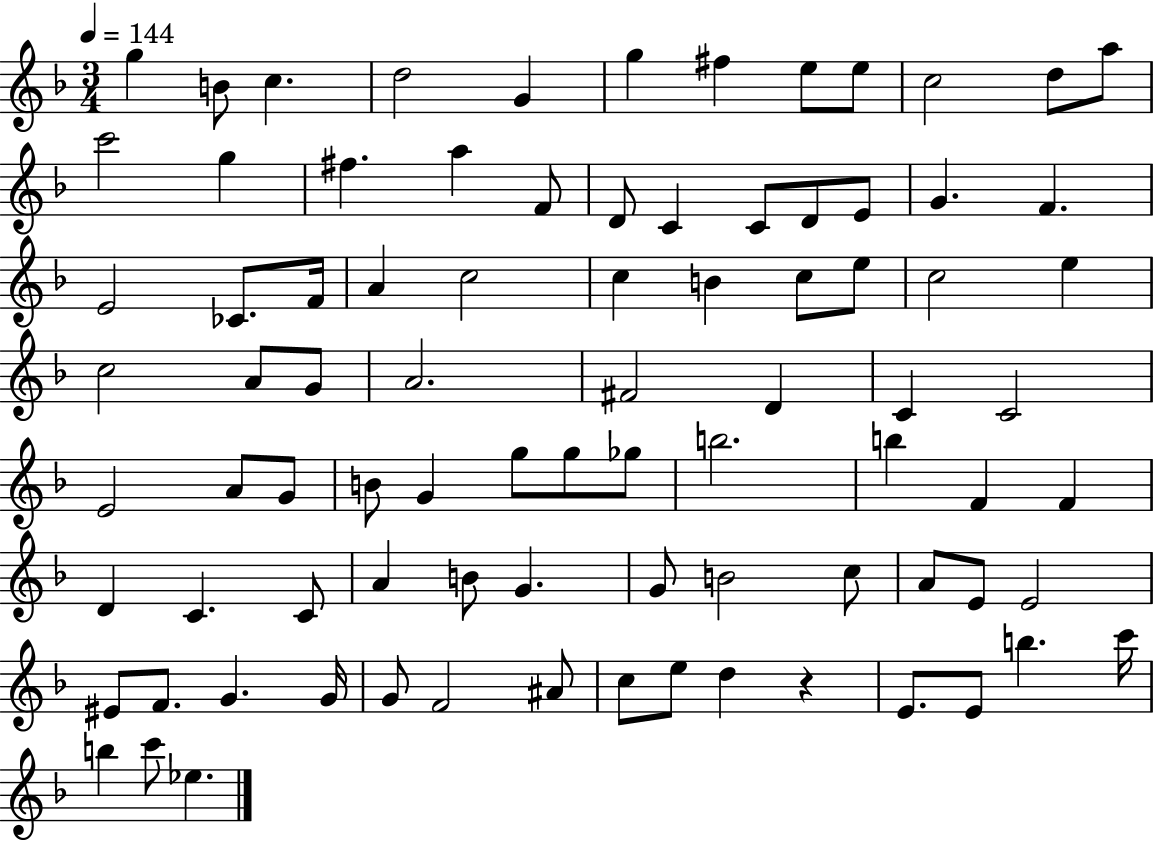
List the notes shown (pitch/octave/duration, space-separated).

G5/q B4/e C5/q. D5/h G4/q G5/q F#5/q E5/e E5/e C5/h D5/e A5/e C6/h G5/q F#5/q. A5/q F4/e D4/e C4/q C4/e D4/e E4/e G4/q. F4/q. E4/h Cb4/e. F4/s A4/q C5/h C5/q B4/q C5/e E5/e C5/h E5/q C5/h A4/e G4/e A4/h. F#4/h D4/q C4/q C4/h E4/h A4/e G4/e B4/e G4/q G5/e G5/e Gb5/e B5/h. B5/q F4/q F4/q D4/q C4/q. C4/e A4/q B4/e G4/q. G4/e B4/h C5/e A4/e E4/e E4/h E#4/e F4/e. G4/q. G4/s G4/e F4/h A#4/e C5/e E5/e D5/q R/q E4/e. E4/e B5/q. C6/s B5/q C6/e Eb5/q.